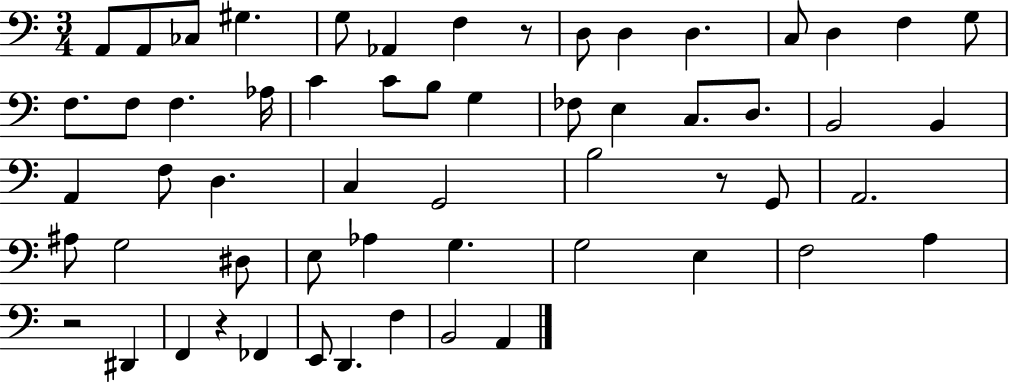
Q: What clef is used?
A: bass